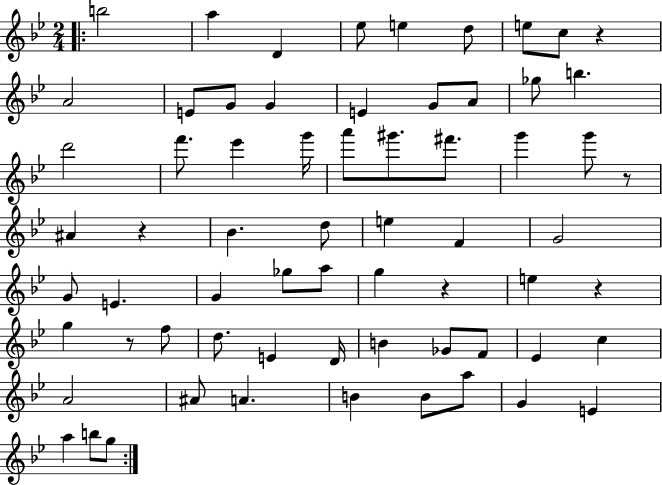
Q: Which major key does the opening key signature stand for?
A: Bb major